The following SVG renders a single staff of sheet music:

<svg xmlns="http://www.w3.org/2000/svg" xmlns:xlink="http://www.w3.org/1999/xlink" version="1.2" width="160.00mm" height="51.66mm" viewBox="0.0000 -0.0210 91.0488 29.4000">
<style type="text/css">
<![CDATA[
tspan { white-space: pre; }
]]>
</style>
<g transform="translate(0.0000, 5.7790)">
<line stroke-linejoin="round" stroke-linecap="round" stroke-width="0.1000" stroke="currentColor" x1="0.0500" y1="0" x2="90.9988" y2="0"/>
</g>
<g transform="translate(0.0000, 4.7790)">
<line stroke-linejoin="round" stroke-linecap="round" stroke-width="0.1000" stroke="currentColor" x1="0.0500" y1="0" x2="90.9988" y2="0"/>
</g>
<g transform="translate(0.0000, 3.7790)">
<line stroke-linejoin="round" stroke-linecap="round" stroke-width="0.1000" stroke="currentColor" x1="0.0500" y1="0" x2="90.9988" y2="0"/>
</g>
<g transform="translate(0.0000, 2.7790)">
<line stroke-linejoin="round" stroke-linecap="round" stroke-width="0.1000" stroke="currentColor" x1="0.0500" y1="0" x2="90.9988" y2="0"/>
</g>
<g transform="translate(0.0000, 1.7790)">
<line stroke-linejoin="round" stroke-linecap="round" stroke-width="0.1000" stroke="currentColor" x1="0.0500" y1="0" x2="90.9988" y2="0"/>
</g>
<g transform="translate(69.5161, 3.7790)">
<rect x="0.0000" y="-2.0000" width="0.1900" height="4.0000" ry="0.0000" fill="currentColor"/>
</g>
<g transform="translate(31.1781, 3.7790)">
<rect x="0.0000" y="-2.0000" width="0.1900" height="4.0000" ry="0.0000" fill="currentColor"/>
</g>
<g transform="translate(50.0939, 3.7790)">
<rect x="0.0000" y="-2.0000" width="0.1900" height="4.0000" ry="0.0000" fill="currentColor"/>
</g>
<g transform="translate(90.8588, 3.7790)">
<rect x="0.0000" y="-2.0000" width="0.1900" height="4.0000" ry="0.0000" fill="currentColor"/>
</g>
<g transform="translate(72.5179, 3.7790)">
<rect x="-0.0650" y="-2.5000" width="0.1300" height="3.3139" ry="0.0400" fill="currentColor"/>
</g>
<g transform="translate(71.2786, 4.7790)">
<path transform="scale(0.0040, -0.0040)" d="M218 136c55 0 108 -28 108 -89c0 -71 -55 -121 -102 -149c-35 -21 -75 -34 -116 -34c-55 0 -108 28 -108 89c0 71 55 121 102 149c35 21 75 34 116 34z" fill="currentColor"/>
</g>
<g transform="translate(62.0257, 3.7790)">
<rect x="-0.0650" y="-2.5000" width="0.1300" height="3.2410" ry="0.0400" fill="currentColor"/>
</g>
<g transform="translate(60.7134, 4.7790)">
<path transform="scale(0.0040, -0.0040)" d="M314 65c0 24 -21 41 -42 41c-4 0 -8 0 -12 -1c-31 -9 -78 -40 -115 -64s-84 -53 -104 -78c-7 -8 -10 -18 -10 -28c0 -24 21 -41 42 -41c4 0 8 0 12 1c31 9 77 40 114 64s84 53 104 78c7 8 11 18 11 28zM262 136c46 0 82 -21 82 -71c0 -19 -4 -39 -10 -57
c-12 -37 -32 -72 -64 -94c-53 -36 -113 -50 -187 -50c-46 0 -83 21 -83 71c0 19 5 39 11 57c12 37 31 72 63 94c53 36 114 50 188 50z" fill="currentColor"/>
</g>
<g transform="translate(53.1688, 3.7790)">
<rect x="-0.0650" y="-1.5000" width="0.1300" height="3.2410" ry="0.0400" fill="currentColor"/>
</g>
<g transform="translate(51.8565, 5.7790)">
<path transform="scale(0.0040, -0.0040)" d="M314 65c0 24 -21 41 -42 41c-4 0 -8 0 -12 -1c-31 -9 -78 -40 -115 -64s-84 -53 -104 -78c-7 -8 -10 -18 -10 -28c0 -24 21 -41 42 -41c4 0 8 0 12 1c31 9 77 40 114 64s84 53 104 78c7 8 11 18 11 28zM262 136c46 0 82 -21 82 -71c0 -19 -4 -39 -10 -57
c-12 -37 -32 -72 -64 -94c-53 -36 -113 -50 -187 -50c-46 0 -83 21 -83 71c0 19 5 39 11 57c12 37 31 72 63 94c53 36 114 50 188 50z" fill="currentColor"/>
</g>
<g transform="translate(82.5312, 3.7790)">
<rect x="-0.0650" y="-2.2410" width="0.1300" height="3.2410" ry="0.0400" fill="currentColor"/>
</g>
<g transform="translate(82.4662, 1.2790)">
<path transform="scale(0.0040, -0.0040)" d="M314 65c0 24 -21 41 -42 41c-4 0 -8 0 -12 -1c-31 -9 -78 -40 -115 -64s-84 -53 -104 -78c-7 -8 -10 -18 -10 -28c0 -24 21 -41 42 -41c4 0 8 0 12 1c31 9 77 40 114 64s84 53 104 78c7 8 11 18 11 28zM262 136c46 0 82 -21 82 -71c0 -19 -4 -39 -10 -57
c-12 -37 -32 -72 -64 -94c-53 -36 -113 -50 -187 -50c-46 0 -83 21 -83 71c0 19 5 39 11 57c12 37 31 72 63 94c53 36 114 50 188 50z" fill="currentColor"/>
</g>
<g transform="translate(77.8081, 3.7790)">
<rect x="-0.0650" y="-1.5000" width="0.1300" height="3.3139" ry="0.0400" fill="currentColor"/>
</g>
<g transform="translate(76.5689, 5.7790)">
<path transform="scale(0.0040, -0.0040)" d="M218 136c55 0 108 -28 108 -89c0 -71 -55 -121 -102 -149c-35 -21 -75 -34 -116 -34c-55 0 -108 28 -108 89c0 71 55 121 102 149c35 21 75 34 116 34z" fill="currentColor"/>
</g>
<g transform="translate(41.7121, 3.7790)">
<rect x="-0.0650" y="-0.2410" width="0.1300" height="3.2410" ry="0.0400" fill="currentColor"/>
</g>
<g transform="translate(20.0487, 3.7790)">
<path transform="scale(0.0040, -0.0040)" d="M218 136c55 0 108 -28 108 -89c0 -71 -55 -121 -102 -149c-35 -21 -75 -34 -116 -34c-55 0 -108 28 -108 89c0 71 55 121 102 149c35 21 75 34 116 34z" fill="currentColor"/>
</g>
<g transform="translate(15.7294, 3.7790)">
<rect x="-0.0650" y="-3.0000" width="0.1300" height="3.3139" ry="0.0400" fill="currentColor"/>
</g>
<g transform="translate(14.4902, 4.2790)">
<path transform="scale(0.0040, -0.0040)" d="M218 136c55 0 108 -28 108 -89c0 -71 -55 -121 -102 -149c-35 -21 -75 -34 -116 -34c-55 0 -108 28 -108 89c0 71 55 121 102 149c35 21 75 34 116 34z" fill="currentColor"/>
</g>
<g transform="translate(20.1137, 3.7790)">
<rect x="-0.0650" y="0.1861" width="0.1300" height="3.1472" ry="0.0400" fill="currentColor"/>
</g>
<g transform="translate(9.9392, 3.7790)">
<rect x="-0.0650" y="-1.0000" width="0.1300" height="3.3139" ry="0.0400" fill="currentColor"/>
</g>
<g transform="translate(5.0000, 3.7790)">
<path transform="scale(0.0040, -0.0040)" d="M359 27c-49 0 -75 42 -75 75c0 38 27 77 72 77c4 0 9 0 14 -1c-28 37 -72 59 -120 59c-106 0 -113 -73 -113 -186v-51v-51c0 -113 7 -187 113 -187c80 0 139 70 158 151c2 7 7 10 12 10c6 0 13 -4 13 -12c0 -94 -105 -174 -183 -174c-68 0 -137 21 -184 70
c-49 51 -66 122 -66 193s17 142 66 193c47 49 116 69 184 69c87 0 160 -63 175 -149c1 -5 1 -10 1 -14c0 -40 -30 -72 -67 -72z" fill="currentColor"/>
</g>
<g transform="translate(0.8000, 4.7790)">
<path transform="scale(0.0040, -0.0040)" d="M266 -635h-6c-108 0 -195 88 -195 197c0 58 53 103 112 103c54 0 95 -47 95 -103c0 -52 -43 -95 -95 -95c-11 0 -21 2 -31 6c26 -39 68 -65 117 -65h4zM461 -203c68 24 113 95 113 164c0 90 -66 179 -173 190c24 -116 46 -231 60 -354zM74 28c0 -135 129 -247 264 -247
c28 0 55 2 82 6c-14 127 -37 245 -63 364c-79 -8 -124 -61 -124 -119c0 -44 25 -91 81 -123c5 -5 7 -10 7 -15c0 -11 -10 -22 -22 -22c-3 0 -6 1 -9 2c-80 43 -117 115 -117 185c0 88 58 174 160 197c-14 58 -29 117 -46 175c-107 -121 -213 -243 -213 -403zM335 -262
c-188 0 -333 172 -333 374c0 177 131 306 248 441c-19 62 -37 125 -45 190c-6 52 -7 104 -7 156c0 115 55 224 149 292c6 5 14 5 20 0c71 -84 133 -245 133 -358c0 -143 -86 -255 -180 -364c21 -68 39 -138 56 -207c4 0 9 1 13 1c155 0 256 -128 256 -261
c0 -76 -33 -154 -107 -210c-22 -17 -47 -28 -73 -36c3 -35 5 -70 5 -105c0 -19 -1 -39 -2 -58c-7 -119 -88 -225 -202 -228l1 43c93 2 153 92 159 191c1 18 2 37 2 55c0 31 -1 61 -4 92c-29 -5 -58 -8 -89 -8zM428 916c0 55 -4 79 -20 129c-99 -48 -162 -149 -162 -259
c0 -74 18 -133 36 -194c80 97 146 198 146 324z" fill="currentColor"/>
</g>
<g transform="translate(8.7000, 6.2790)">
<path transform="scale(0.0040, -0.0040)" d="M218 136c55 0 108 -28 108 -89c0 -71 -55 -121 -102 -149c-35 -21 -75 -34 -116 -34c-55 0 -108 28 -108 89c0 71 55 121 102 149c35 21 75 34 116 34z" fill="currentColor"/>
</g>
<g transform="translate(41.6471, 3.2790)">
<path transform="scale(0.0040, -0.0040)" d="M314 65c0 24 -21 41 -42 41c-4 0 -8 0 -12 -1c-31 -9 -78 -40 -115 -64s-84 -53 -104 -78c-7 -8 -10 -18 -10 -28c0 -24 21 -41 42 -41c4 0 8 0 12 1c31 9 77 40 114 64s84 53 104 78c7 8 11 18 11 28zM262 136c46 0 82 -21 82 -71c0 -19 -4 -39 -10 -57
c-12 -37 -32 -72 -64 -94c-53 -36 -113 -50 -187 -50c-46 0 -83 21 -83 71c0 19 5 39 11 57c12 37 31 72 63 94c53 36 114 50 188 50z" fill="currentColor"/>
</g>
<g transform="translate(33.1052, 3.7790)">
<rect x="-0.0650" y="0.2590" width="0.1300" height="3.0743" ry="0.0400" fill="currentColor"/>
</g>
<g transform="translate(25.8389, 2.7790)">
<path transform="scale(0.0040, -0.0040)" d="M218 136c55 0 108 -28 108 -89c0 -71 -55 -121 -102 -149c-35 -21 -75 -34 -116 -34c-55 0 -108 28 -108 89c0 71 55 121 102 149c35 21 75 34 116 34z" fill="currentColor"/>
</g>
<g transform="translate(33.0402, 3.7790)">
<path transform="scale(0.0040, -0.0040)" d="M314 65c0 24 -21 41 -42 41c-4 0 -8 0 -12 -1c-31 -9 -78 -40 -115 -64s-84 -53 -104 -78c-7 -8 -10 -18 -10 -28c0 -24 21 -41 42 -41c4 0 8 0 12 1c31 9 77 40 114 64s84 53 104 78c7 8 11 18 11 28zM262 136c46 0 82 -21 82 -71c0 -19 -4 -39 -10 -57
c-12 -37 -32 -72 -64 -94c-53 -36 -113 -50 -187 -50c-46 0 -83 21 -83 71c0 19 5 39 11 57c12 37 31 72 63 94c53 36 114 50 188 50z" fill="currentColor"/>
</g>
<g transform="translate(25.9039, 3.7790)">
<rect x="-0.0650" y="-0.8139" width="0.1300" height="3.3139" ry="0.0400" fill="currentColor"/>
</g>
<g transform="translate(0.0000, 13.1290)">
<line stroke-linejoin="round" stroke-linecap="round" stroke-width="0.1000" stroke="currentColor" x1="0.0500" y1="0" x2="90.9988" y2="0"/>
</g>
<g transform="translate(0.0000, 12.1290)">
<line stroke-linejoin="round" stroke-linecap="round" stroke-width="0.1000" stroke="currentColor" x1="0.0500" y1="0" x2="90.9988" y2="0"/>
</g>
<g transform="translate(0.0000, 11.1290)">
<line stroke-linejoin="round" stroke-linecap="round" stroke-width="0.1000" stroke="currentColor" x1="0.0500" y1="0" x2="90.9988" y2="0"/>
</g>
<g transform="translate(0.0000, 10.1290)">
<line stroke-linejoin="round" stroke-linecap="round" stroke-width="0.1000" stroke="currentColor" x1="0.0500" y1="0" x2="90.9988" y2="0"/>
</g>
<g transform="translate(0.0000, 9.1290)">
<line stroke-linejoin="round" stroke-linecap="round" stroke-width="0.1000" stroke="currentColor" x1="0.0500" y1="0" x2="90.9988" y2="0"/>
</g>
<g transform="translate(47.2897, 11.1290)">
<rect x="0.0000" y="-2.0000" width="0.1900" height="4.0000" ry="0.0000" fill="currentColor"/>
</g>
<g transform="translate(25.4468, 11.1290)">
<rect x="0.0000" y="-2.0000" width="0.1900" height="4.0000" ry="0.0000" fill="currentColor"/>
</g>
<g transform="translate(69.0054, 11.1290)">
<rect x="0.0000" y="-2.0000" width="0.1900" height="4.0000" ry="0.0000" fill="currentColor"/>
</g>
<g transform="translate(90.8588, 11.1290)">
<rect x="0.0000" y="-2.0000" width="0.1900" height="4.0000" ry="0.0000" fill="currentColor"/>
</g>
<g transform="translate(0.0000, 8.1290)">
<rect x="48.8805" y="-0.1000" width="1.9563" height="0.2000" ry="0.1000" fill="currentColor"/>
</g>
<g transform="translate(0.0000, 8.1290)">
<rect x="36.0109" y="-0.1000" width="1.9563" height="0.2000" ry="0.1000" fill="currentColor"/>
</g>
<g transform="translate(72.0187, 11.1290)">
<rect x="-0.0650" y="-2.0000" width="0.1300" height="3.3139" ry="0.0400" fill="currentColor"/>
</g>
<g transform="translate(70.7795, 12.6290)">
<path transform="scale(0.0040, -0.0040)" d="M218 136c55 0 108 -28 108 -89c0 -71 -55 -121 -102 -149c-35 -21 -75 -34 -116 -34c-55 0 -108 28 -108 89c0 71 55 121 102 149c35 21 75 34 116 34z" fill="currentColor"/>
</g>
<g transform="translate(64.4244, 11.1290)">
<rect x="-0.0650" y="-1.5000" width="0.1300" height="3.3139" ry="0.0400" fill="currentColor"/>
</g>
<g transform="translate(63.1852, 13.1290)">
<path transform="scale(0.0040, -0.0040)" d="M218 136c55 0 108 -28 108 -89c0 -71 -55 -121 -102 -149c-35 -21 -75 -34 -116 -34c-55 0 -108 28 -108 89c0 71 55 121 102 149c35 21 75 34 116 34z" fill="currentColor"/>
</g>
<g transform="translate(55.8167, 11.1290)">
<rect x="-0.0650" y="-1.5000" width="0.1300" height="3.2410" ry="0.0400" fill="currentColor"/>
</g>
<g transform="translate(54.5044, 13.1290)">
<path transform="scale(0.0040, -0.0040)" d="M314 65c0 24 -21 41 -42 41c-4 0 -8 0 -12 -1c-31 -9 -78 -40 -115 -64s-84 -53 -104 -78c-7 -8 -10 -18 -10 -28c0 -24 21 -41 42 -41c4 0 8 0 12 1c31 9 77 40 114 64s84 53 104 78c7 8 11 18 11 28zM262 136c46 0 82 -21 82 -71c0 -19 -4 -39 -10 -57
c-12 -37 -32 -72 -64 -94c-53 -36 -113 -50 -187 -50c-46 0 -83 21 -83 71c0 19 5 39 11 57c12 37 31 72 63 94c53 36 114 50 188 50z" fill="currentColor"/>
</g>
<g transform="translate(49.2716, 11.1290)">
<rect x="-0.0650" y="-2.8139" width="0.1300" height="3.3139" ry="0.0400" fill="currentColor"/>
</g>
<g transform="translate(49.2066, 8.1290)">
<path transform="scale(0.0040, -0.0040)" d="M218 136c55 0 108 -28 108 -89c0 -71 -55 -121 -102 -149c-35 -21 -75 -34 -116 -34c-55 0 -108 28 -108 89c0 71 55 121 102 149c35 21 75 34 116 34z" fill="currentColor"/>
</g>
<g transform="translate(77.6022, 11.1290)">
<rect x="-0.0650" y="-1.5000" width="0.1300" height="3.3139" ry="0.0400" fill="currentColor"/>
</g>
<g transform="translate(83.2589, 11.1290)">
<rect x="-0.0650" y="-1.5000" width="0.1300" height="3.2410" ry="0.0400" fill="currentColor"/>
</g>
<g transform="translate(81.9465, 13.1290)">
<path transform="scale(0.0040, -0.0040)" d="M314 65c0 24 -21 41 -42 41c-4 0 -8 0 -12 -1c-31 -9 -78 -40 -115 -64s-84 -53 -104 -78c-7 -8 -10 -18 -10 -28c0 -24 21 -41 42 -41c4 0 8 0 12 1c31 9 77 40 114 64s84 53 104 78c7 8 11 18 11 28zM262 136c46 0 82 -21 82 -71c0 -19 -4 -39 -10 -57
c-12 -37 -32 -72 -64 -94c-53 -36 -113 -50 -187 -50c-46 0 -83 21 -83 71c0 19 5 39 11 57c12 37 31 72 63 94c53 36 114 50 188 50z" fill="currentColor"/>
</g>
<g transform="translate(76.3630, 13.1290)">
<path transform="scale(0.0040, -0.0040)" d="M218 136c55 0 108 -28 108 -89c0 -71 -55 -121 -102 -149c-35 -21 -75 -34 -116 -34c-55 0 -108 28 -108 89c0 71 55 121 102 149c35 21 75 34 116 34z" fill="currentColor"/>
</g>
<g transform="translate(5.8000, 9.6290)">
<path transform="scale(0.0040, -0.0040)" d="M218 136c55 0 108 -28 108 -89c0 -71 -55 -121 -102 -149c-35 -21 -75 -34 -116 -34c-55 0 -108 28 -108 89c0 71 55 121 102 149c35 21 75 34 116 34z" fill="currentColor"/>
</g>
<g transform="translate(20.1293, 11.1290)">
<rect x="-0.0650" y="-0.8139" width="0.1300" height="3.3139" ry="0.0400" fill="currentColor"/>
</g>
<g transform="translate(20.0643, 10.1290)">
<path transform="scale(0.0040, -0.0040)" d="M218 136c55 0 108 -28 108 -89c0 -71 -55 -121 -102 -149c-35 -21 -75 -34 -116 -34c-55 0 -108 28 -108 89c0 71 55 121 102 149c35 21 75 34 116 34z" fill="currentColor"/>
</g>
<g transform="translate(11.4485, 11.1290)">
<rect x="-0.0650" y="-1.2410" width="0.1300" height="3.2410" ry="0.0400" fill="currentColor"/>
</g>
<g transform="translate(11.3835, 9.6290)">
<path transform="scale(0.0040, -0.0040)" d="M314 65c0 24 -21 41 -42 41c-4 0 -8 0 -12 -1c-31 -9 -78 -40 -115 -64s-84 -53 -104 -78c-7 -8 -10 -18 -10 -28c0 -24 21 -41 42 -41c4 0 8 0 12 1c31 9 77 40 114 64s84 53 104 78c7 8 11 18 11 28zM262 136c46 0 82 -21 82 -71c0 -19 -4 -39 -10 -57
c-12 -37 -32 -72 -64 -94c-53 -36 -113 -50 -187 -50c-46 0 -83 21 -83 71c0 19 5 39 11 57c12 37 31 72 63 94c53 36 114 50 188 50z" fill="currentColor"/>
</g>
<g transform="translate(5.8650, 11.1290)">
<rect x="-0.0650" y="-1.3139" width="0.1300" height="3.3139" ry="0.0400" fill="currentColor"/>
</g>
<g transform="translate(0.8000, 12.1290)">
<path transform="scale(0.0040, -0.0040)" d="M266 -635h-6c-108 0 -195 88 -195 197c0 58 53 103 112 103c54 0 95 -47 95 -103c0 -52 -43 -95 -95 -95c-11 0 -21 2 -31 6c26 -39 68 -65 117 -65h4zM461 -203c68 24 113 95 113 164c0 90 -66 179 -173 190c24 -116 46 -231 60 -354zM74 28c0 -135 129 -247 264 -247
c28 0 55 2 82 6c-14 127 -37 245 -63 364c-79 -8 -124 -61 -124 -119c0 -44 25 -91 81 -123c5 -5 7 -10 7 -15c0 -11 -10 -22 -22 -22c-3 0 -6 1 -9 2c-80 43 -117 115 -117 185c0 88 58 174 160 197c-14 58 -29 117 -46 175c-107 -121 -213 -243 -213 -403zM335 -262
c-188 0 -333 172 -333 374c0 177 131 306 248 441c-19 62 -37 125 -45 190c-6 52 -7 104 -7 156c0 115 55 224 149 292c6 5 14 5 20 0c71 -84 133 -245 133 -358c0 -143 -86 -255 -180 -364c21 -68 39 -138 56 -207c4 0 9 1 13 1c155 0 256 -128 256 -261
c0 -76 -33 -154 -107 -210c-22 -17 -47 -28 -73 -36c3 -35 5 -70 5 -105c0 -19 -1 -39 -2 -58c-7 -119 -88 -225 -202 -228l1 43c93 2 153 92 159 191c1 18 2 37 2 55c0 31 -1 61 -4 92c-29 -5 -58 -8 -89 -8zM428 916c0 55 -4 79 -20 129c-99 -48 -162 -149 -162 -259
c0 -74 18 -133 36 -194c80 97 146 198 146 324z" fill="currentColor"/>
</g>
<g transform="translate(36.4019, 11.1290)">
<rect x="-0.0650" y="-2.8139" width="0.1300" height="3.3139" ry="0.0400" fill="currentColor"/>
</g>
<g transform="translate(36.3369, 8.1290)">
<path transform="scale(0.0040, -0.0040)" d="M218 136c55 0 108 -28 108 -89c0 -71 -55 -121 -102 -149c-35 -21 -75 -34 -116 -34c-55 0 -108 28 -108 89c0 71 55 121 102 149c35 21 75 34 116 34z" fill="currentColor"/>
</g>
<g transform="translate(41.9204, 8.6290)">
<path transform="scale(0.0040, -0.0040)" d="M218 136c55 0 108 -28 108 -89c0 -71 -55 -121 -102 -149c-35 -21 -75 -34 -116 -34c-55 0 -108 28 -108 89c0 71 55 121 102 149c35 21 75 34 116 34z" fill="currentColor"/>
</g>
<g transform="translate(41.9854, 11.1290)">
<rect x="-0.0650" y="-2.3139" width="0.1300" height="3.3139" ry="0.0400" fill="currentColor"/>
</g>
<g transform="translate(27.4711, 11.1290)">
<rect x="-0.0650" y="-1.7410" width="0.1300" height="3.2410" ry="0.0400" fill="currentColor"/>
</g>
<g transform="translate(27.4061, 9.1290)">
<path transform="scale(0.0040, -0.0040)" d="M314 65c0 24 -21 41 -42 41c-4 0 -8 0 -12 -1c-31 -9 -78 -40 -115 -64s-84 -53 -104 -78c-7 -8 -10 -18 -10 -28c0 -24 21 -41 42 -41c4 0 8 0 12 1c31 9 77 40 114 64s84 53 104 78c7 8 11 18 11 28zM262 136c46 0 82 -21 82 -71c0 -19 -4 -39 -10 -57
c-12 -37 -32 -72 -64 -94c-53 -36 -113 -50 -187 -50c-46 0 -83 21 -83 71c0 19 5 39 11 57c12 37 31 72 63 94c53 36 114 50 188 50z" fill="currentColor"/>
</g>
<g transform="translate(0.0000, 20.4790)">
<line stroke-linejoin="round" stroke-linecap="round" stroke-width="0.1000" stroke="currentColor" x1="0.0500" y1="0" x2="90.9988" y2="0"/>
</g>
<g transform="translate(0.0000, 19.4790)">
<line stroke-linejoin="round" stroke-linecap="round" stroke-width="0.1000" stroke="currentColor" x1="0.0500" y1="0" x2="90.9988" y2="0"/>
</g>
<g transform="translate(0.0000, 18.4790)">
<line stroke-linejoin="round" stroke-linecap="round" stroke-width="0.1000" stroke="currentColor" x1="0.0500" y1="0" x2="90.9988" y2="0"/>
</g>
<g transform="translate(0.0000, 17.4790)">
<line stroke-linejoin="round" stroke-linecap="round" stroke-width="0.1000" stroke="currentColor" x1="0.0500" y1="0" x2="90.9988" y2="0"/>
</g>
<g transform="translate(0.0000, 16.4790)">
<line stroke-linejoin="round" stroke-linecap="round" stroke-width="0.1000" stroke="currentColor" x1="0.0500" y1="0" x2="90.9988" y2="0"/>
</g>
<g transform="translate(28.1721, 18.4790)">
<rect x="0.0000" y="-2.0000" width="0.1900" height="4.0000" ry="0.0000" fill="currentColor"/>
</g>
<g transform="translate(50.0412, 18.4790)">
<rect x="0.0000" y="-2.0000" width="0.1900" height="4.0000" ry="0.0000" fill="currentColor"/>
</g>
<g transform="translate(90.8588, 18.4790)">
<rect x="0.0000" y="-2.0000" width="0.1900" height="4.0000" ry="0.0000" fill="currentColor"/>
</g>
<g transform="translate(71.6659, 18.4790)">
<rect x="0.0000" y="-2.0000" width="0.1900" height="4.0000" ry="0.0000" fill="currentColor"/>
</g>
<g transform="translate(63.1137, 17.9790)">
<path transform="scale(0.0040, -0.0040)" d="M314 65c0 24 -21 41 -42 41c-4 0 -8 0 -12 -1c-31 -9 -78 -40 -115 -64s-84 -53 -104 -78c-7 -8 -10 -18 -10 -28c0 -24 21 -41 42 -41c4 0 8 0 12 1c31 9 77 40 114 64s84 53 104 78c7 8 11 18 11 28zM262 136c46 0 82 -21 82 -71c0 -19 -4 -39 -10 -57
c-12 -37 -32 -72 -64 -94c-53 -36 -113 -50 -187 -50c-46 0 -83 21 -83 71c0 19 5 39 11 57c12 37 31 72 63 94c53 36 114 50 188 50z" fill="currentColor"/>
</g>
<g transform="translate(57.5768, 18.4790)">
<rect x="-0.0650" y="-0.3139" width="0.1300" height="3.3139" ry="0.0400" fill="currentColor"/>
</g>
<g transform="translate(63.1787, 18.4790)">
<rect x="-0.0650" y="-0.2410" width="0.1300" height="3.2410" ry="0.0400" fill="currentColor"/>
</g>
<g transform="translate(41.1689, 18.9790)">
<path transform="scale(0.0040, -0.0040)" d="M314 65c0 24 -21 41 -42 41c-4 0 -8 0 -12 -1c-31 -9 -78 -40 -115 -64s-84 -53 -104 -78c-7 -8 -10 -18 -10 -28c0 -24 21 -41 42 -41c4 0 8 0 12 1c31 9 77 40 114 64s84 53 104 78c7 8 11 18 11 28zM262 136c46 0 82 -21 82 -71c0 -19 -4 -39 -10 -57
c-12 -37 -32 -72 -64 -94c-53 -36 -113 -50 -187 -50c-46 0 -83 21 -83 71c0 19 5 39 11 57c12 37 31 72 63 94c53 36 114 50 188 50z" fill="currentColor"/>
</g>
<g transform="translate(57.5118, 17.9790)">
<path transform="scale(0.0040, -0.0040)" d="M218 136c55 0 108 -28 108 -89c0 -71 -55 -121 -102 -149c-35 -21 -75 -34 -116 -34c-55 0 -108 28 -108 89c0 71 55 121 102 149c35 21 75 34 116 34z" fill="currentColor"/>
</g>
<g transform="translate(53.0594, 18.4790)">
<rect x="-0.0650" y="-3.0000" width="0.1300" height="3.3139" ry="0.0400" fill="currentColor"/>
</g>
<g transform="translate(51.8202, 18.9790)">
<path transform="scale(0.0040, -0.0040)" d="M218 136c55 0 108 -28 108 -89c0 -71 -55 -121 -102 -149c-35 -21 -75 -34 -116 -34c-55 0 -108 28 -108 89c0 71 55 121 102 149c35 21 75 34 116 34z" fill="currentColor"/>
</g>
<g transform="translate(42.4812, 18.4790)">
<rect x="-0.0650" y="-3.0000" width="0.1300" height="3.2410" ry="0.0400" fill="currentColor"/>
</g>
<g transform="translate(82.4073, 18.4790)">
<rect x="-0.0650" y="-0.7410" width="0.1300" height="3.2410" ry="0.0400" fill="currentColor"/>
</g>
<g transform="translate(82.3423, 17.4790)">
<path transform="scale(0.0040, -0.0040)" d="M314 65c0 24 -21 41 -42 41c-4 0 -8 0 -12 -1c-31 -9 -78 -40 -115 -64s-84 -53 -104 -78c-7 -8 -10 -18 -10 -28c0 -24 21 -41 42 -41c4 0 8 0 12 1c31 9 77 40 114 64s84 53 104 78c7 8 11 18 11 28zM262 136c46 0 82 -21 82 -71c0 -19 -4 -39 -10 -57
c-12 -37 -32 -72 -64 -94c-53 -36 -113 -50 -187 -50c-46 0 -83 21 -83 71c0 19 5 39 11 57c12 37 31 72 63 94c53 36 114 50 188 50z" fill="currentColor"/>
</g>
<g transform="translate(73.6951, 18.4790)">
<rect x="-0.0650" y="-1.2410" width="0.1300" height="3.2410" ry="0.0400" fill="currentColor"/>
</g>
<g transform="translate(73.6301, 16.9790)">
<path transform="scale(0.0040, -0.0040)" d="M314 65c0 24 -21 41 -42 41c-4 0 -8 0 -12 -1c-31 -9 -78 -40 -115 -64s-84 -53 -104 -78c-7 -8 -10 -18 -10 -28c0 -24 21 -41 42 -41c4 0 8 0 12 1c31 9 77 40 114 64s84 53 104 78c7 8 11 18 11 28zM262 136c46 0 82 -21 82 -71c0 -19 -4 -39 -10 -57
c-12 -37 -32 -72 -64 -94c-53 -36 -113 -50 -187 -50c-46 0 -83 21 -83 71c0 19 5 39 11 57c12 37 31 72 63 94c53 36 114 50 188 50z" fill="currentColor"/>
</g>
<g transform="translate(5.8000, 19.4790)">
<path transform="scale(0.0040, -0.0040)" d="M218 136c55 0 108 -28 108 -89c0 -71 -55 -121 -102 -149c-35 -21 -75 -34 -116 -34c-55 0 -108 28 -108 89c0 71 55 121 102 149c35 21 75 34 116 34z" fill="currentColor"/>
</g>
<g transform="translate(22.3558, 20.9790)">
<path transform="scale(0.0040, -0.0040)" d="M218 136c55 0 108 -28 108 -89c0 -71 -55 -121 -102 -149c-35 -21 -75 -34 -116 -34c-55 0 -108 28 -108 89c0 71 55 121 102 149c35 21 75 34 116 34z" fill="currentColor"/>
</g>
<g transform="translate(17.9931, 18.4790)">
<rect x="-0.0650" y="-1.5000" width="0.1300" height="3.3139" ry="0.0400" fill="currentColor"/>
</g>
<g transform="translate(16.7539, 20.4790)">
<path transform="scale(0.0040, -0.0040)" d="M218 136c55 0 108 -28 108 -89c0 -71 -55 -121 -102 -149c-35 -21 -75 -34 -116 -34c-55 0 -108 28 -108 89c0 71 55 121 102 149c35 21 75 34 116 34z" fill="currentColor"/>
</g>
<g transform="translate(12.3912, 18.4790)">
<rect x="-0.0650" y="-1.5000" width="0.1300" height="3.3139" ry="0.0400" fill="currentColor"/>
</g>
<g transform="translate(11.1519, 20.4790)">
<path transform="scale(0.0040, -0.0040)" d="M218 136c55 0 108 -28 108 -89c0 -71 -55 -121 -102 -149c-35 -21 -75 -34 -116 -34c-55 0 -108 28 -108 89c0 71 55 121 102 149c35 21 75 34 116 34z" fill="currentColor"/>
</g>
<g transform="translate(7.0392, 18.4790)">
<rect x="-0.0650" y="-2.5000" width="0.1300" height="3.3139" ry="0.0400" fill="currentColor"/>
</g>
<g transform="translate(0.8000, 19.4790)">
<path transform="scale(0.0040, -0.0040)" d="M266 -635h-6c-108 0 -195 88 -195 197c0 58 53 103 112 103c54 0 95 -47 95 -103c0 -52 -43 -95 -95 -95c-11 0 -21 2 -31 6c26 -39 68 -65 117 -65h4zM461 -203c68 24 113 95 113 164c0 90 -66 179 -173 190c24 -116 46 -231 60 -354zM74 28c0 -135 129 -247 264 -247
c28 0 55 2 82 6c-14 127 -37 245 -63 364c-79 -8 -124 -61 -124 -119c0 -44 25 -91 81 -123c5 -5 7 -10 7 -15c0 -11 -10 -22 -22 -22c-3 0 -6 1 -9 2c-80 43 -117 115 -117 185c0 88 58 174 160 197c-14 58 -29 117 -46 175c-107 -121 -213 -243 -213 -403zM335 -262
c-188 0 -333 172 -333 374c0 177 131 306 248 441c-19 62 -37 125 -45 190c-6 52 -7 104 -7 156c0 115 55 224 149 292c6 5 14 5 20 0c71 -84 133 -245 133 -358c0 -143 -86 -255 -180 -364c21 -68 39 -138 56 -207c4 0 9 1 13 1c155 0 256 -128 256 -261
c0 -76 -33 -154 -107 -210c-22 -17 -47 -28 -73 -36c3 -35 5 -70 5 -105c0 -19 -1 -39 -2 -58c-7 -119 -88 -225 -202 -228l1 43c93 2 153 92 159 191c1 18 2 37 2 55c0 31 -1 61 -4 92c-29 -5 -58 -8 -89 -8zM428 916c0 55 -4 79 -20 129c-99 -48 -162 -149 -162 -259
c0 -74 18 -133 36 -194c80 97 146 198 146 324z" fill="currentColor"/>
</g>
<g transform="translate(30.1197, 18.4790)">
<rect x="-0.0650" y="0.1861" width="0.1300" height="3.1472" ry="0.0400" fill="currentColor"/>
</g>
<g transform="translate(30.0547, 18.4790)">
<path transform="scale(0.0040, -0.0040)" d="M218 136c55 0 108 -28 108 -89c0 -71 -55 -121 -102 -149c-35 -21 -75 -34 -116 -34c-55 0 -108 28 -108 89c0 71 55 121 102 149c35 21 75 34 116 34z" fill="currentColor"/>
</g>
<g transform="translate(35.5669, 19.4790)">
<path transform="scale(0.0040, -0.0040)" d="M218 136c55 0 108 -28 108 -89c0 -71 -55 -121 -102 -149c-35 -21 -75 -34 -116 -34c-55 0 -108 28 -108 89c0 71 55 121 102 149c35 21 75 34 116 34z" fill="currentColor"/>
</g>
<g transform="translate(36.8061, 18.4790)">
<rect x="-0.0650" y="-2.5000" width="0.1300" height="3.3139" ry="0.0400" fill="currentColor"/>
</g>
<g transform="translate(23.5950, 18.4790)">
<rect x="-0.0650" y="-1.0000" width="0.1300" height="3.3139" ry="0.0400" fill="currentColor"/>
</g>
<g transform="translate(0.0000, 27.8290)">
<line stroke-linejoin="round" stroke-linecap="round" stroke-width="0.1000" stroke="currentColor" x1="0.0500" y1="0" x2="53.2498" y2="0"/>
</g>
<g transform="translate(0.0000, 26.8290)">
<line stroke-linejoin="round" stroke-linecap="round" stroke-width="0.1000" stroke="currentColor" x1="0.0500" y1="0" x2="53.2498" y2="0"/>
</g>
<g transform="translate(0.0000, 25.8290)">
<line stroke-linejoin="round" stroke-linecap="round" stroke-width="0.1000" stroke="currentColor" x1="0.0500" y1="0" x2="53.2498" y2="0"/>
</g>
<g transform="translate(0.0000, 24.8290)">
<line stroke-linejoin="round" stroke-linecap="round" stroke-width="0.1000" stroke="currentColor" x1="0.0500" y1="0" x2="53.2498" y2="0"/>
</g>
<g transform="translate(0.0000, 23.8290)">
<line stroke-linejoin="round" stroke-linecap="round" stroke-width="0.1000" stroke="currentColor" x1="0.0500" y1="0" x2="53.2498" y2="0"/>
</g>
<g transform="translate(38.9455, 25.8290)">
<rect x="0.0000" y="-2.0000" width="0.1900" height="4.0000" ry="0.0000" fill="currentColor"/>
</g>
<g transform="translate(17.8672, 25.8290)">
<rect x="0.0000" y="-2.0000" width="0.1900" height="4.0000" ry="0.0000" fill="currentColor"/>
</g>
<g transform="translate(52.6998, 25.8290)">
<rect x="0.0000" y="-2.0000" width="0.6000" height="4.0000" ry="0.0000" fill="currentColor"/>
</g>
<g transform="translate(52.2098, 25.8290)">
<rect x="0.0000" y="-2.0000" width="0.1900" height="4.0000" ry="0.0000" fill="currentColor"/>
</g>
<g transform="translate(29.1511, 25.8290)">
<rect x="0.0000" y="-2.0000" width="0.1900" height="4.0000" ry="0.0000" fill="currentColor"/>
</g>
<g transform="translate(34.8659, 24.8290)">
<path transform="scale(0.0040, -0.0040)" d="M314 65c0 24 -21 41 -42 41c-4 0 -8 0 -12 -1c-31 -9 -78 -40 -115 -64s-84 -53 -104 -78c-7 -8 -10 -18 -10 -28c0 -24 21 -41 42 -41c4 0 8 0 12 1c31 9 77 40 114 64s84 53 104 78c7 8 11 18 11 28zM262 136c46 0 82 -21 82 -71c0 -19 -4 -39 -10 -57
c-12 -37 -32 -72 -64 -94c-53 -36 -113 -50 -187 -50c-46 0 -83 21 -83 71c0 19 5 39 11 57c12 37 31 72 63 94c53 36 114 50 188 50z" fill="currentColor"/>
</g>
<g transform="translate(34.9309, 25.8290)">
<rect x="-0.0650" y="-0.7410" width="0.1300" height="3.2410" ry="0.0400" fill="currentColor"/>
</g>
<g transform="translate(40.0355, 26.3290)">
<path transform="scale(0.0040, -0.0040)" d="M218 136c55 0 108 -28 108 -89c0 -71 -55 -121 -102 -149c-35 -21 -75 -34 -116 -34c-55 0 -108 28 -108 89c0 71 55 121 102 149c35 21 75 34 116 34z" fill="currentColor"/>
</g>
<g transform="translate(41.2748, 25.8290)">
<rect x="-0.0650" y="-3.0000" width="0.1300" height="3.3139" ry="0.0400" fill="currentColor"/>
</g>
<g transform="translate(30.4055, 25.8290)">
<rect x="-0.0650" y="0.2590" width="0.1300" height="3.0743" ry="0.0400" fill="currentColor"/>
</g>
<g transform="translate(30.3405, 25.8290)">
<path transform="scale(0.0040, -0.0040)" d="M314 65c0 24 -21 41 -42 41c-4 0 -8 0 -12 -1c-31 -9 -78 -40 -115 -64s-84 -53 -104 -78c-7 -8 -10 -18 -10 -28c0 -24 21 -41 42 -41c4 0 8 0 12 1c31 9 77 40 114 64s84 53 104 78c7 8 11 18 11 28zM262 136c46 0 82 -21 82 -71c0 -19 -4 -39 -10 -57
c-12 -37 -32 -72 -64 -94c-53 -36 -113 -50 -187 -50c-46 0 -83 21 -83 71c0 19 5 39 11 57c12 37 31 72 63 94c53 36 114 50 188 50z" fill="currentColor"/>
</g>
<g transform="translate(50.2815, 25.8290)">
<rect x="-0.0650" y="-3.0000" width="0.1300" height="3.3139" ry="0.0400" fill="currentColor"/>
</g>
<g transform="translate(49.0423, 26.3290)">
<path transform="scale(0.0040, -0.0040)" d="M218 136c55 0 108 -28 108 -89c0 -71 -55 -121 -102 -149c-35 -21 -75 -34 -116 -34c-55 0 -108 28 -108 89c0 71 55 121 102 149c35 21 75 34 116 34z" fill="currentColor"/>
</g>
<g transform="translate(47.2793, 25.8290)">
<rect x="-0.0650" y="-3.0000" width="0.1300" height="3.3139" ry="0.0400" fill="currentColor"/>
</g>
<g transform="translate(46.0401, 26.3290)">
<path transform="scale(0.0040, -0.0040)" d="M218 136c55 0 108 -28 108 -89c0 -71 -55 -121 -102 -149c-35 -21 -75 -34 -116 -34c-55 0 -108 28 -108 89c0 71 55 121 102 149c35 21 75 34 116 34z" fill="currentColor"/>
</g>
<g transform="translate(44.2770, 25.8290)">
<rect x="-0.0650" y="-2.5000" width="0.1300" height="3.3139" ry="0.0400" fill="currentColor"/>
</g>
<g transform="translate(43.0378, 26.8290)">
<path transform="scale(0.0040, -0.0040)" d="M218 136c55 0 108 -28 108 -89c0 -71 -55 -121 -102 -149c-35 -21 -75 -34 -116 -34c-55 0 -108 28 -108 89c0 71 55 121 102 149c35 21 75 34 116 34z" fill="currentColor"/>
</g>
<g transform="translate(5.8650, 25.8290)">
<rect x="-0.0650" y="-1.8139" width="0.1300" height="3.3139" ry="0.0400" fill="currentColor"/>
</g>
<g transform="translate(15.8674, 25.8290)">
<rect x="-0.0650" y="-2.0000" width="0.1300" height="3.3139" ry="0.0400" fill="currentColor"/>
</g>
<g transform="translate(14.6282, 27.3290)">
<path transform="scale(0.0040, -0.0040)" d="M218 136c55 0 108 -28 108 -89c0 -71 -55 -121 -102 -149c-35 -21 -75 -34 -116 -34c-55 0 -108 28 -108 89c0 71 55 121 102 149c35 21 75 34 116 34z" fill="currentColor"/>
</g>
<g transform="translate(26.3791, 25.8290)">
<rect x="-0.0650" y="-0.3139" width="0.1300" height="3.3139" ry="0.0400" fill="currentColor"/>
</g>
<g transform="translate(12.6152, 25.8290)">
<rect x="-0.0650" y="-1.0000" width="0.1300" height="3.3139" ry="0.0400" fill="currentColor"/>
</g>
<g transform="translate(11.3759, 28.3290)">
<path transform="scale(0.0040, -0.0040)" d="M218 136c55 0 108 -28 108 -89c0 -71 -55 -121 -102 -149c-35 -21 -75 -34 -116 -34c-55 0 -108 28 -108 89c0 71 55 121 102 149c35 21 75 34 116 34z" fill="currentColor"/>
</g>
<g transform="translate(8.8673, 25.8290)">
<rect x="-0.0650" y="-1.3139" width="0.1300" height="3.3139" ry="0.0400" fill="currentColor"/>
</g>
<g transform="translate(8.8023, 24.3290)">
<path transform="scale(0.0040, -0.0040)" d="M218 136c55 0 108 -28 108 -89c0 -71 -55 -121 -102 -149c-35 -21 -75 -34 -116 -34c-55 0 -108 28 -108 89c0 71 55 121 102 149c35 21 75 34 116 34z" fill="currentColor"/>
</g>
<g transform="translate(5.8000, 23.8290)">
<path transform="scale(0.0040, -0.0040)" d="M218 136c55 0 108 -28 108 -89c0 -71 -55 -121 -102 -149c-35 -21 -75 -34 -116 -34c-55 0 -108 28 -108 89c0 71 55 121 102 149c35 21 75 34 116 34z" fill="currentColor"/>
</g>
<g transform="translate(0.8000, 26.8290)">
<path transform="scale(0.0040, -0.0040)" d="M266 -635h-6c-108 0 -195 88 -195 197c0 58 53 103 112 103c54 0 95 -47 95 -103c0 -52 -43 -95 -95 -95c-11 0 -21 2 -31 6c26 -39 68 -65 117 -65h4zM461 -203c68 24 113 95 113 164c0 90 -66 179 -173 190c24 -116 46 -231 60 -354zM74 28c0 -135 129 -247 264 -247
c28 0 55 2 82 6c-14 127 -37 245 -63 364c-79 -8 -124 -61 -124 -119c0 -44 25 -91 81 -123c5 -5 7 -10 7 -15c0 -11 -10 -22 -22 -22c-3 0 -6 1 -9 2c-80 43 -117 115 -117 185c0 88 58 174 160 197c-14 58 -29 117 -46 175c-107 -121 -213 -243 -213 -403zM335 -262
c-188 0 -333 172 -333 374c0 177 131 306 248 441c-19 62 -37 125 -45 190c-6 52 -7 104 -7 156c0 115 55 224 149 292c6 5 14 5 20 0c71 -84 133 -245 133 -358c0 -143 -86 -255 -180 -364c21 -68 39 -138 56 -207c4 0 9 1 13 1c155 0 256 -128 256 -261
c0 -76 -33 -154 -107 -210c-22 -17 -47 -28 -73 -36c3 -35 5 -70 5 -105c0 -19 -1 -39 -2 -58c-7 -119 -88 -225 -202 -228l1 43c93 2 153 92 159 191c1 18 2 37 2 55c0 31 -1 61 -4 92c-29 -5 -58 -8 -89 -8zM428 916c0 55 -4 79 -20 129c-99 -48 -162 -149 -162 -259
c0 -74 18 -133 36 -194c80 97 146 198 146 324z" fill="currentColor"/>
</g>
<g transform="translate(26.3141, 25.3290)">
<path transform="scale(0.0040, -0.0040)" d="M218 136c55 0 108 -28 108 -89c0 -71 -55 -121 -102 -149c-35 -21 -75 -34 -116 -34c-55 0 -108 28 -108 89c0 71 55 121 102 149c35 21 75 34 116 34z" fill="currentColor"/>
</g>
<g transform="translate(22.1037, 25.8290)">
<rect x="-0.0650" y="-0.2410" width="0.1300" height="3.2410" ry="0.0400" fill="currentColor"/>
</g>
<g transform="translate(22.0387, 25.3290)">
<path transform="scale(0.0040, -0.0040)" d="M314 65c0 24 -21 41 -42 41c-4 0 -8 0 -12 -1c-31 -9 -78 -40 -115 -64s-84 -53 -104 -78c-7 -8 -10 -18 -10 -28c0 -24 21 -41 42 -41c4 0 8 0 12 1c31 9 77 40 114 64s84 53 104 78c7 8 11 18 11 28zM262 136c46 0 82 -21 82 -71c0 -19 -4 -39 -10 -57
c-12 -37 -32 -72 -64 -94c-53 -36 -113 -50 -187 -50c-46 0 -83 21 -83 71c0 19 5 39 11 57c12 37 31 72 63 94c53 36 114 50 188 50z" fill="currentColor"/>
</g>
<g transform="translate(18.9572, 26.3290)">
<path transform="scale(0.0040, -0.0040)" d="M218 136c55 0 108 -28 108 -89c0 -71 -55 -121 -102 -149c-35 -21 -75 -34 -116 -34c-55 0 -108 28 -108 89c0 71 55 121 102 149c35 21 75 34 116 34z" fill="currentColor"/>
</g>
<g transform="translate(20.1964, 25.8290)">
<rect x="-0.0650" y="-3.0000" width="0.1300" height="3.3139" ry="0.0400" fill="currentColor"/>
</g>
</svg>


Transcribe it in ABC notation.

X:1
T:
M:C
L:1/8
K:C
D2 A2 B2 d2 | B4 c4 | E4 G4 | G2 E2 g4 |
e2 e4 d2 | f4 a2 g2 | a2 E4 E2 | F2 E2 E4 |
G2 E2 E2 D2 | B2 G2 A4 | A2 c2 c4 | e4 d4 |
f2 e2 D2 F2 | A2 c4 c2 | B4 d4 | A2 G2 A2 A2 |]